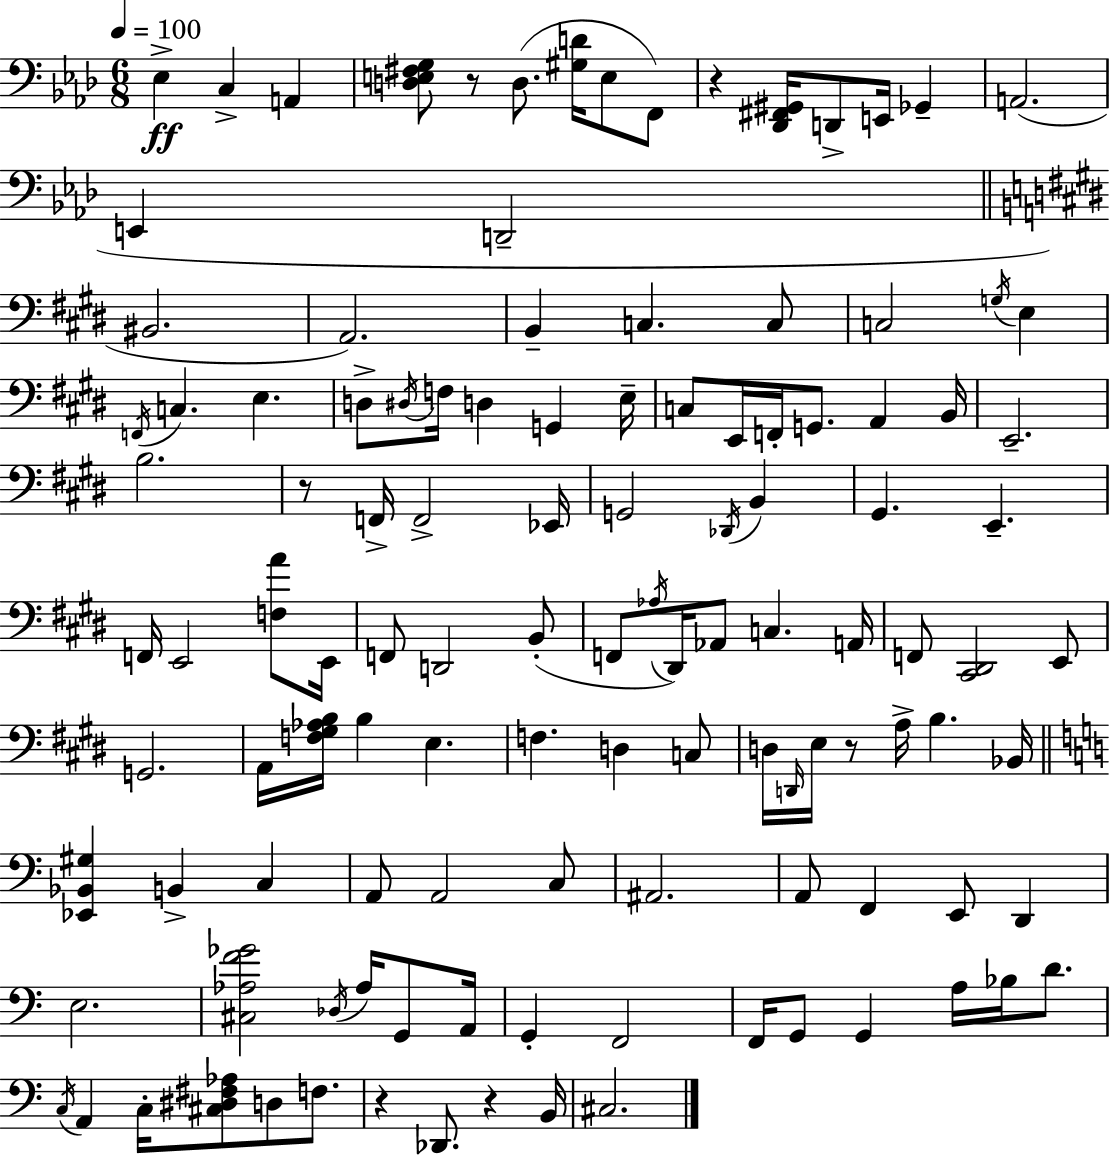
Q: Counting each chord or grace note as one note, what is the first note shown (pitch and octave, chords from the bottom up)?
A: Eb3